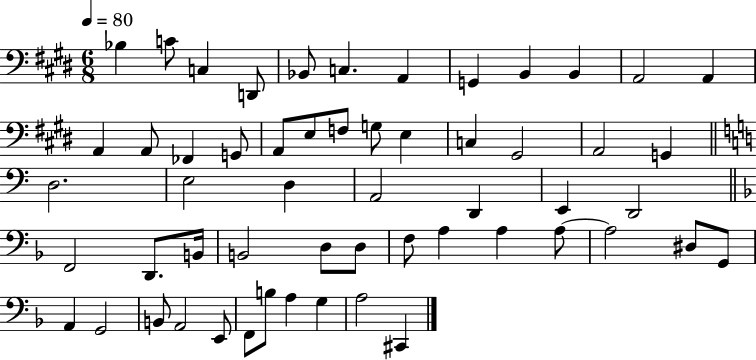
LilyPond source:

{
  \clef bass
  \numericTimeSignature
  \time 6/8
  \key e \major
  \tempo 4 = 80
  bes4 c'8 c4 d,8 | bes,8 c4. a,4 | g,4 b,4 b,4 | a,2 a,4 | \break a,4 a,8 fes,4 g,8 | a,8 e8 f8 g8 e4 | c4 gis,2 | a,2 g,4 | \break \bar "||" \break \key a \minor d2. | e2 d4 | a,2 d,4 | e,4 d,2 | \break \bar "||" \break \key f \major f,2 d,8. b,16 | b,2 d8 d8 | f8 a4 a4 a8~ | a2 dis8 g,8 | \break a,4 g,2 | b,8 a,2 e,8 | f,8 b8 a4 g4 | a2 cis,4 | \break \bar "|."
}